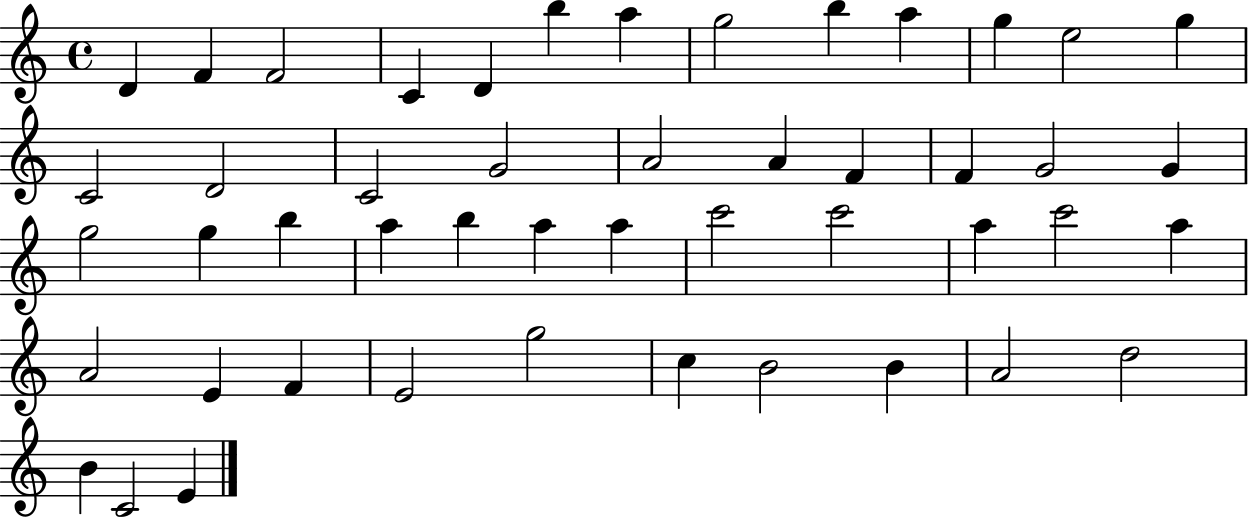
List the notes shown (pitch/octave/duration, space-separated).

D4/q F4/q F4/h C4/q D4/q B5/q A5/q G5/h B5/q A5/q G5/q E5/h G5/q C4/h D4/h C4/h G4/h A4/h A4/q F4/q F4/q G4/h G4/q G5/h G5/q B5/q A5/q B5/q A5/q A5/q C6/h C6/h A5/q C6/h A5/q A4/h E4/q F4/q E4/h G5/h C5/q B4/h B4/q A4/h D5/h B4/q C4/h E4/q